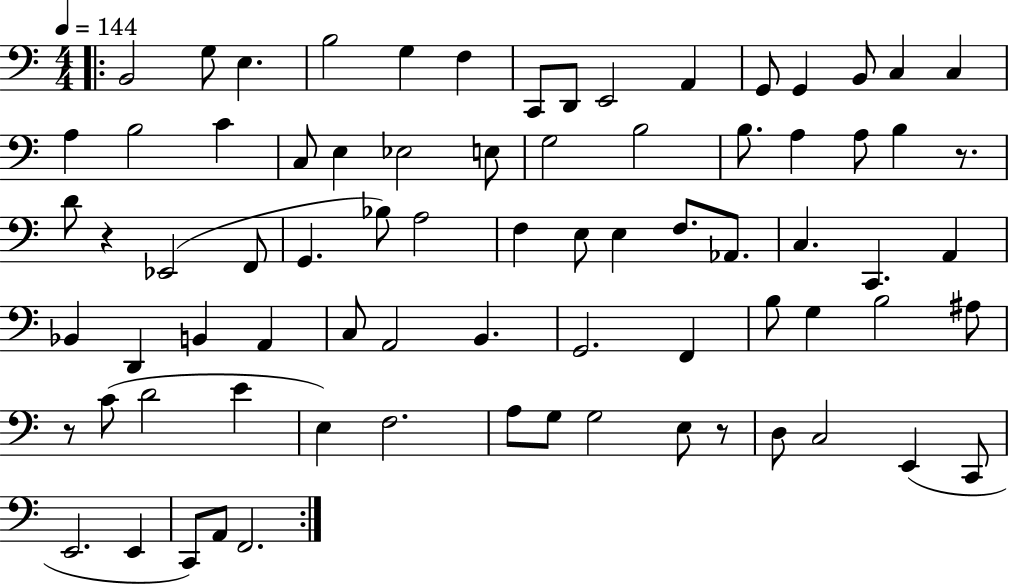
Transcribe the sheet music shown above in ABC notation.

X:1
T:
M:4/4
L:1/8
Q:1/4=144
K:C clef=bass
|: B,,4 G, E,3 | B,4 G,2 F,2 | C,, D,, E,,4 A,,2 | G,, G,,2 B,, C,2 C,2 |
A,2 B,4 C2 | C, E,2 _E,4 =E, | G,4 B,4 | B,3/2 A,2 A, B,2 z3/2 |
D z2 (_E,,4 F,, | G,,3 _B,) A,4 | F,2 E, E,2 F,3/2 _A,,3/2 | C,3 C,,3 A,,2 |
_B,,2 D,,2 =B,,2 A,,2 | C, A,,4 B,,3 | G,,6 F,,2 | B, G,2 B,4 ^A, |
z (C D4 E2 | E,2) F,6 | A, G, G,4 E, z | D, C,4 (E,,2 C,, |
E,,6 E,,2 | C,,) A,, F,,6 :|